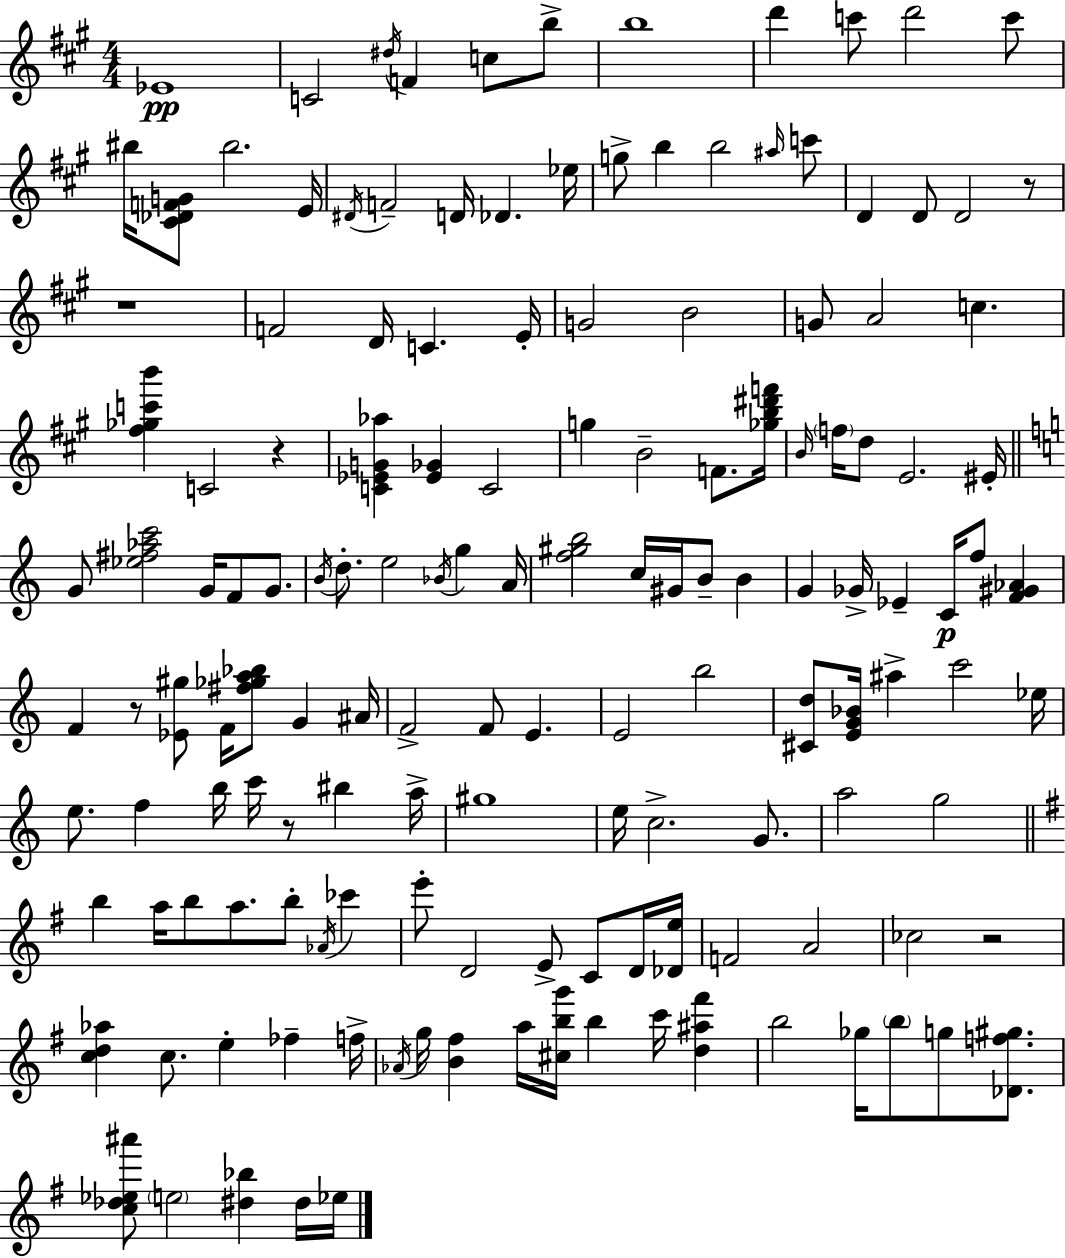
{
  \clef treble
  \numericTimeSignature
  \time 4/4
  \key a \major
  ees'1\pp | c'2 \acciaccatura { dis''16 } f'4 c''8 b''8-> | b''1 | d'''4 c'''8 d'''2 c'''8 | \break bis''16 <cis' des' f' g'>8 bis''2. e'16 | \acciaccatura { dis'16 } f'2-- d'16 des'4. ees''16 | g''8-> b''4 b''2 \grace { ais''16 } c'''8 | d'4 d'8 d'2 r8 | \break r1 | f'2 d'16 c'4. e'16-. | g'2 b'2 | g'8 a'2 c''4. | \break <fis'' ges'' c''' b'''>4 c'2 r4 | <c' ees' g' aes''>4 <ees' ges'>4 c'2 | g''4 b'2-- f'8. <ges'' b'' dis''' f'''>16 | \grace { b'16 } \parenthesize f''16 d''8 e'2. eis'16-. | \break \bar "||" \break \key c \major g'8 <ees'' fis'' aes'' c'''>2 g'16 f'8 g'8. | \acciaccatura { b'16 } d''8.-. e''2 \acciaccatura { bes'16 } g''4 a'16 | <f'' gis'' b''>2 c''16 gis'16 b'8-- b'4 | g'4 ges'16-> ees'4-- c'16\p f''8 <f' gis' aes'>4 | \break f'4 r8 <ees' gis''>8 f'16 <fis'' ges'' a'' bes''>8 g'4 ais'16 | f'2-> f'8 e'4. | e'2 b''2 | <cis' d''>8 <e' g' bes'>16 ais''4-> c'''2 ees''16 | \break e''8. f''4 b''16 c'''16 r8 bis''4 a''16-> | gis''1 | e''16 c''2.-> g'8. | a''2 g''2 | \break \bar "||" \break \key e \minor b''4 a''16 b''8 a''8. b''8-. \acciaccatura { aes'16 } ces'''4 | e'''8-. d'2 e'8-> c'8 d'16 <des' e''>16 | f'2 a'2 | ces''2 r2 | \break <c'' d'' aes''>4 c''8. e''4-. fes''4-- f''16-> | \acciaccatura { aes'16 } g''16 <b' fis''>4 a''16 <cis'' b'' g'''>16 b''4 c'''16 <d'' ais'' fis'''>4 | b''2 ges''16 \parenthesize b''8 g''8 <des' f'' gis''>8. | <c'' des'' ees'' ais'''>8 \parenthesize e''2 <dis'' bes''>4 dis''16 ees''16 | \break \bar "|."
}